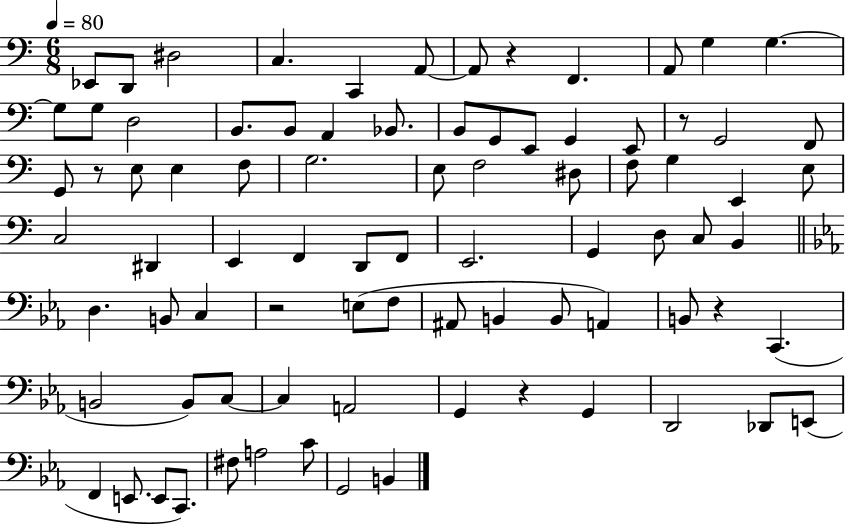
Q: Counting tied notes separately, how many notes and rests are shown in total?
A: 84